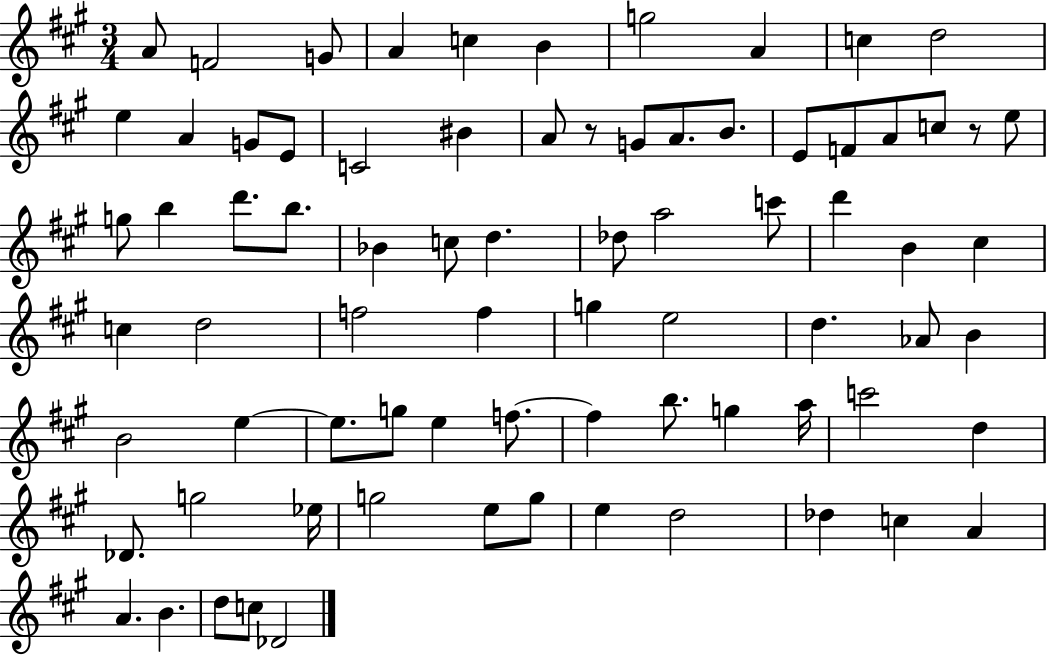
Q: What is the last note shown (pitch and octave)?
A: Db4